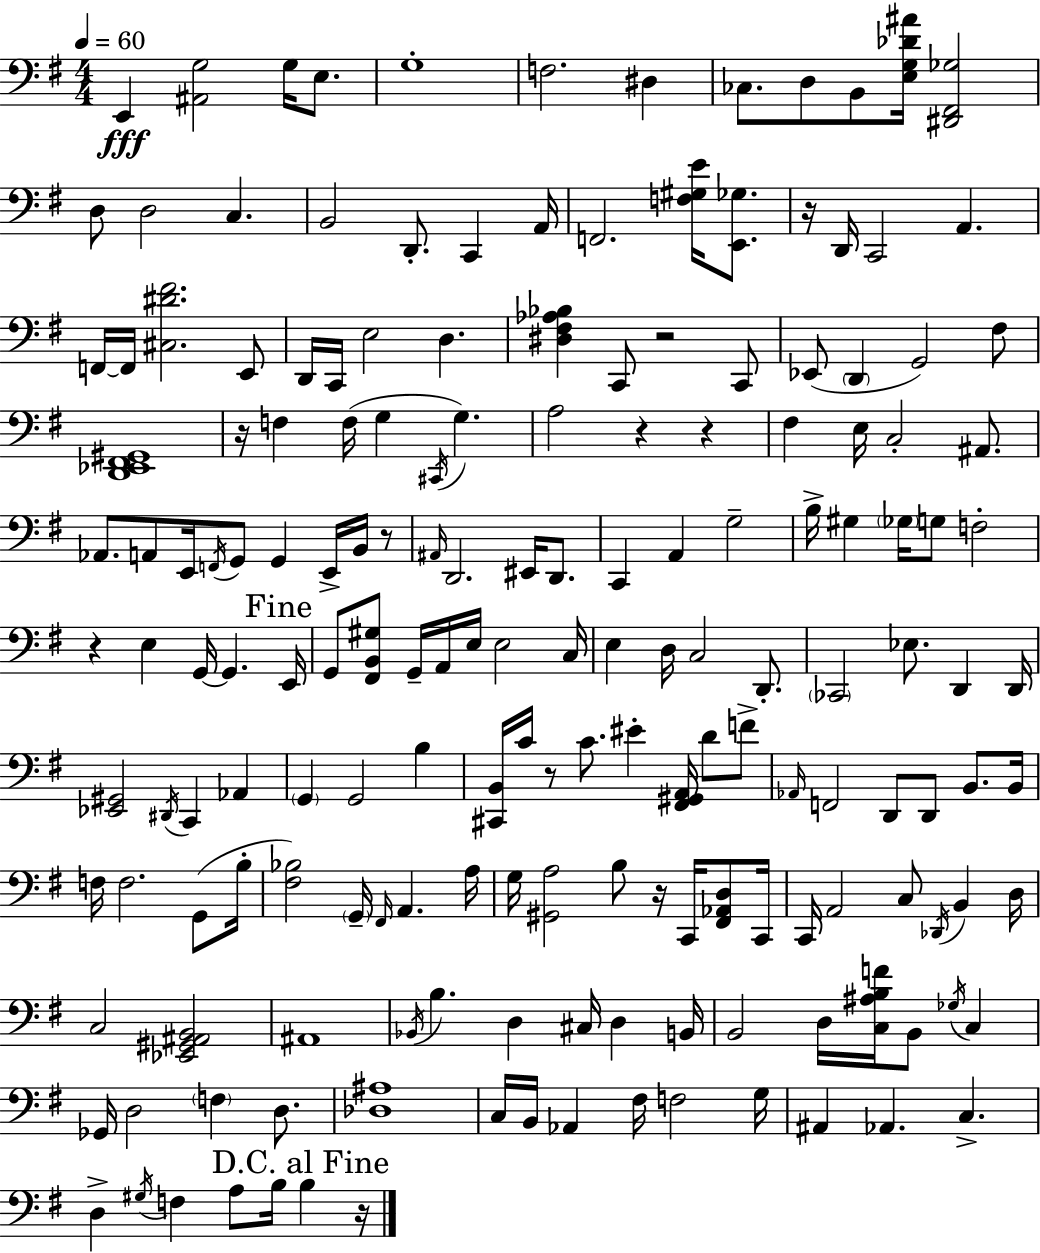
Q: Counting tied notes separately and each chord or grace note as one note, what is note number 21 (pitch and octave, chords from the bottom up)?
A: [F3,G#3,E4]